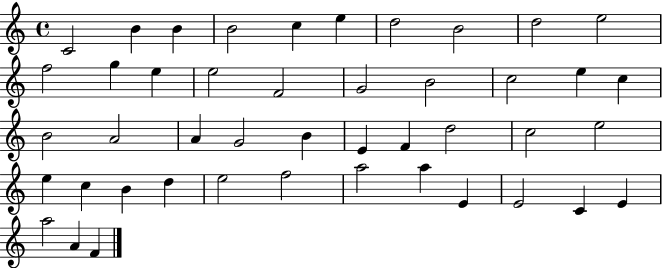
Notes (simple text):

C4/h B4/q B4/q B4/h C5/q E5/q D5/h B4/h D5/h E5/h F5/h G5/q E5/q E5/h F4/h G4/h B4/h C5/h E5/q C5/q B4/h A4/h A4/q G4/h B4/q E4/q F4/q D5/h C5/h E5/h E5/q C5/q B4/q D5/q E5/h F5/h A5/h A5/q E4/q E4/h C4/q E4/q A5/h A4/q F4/q